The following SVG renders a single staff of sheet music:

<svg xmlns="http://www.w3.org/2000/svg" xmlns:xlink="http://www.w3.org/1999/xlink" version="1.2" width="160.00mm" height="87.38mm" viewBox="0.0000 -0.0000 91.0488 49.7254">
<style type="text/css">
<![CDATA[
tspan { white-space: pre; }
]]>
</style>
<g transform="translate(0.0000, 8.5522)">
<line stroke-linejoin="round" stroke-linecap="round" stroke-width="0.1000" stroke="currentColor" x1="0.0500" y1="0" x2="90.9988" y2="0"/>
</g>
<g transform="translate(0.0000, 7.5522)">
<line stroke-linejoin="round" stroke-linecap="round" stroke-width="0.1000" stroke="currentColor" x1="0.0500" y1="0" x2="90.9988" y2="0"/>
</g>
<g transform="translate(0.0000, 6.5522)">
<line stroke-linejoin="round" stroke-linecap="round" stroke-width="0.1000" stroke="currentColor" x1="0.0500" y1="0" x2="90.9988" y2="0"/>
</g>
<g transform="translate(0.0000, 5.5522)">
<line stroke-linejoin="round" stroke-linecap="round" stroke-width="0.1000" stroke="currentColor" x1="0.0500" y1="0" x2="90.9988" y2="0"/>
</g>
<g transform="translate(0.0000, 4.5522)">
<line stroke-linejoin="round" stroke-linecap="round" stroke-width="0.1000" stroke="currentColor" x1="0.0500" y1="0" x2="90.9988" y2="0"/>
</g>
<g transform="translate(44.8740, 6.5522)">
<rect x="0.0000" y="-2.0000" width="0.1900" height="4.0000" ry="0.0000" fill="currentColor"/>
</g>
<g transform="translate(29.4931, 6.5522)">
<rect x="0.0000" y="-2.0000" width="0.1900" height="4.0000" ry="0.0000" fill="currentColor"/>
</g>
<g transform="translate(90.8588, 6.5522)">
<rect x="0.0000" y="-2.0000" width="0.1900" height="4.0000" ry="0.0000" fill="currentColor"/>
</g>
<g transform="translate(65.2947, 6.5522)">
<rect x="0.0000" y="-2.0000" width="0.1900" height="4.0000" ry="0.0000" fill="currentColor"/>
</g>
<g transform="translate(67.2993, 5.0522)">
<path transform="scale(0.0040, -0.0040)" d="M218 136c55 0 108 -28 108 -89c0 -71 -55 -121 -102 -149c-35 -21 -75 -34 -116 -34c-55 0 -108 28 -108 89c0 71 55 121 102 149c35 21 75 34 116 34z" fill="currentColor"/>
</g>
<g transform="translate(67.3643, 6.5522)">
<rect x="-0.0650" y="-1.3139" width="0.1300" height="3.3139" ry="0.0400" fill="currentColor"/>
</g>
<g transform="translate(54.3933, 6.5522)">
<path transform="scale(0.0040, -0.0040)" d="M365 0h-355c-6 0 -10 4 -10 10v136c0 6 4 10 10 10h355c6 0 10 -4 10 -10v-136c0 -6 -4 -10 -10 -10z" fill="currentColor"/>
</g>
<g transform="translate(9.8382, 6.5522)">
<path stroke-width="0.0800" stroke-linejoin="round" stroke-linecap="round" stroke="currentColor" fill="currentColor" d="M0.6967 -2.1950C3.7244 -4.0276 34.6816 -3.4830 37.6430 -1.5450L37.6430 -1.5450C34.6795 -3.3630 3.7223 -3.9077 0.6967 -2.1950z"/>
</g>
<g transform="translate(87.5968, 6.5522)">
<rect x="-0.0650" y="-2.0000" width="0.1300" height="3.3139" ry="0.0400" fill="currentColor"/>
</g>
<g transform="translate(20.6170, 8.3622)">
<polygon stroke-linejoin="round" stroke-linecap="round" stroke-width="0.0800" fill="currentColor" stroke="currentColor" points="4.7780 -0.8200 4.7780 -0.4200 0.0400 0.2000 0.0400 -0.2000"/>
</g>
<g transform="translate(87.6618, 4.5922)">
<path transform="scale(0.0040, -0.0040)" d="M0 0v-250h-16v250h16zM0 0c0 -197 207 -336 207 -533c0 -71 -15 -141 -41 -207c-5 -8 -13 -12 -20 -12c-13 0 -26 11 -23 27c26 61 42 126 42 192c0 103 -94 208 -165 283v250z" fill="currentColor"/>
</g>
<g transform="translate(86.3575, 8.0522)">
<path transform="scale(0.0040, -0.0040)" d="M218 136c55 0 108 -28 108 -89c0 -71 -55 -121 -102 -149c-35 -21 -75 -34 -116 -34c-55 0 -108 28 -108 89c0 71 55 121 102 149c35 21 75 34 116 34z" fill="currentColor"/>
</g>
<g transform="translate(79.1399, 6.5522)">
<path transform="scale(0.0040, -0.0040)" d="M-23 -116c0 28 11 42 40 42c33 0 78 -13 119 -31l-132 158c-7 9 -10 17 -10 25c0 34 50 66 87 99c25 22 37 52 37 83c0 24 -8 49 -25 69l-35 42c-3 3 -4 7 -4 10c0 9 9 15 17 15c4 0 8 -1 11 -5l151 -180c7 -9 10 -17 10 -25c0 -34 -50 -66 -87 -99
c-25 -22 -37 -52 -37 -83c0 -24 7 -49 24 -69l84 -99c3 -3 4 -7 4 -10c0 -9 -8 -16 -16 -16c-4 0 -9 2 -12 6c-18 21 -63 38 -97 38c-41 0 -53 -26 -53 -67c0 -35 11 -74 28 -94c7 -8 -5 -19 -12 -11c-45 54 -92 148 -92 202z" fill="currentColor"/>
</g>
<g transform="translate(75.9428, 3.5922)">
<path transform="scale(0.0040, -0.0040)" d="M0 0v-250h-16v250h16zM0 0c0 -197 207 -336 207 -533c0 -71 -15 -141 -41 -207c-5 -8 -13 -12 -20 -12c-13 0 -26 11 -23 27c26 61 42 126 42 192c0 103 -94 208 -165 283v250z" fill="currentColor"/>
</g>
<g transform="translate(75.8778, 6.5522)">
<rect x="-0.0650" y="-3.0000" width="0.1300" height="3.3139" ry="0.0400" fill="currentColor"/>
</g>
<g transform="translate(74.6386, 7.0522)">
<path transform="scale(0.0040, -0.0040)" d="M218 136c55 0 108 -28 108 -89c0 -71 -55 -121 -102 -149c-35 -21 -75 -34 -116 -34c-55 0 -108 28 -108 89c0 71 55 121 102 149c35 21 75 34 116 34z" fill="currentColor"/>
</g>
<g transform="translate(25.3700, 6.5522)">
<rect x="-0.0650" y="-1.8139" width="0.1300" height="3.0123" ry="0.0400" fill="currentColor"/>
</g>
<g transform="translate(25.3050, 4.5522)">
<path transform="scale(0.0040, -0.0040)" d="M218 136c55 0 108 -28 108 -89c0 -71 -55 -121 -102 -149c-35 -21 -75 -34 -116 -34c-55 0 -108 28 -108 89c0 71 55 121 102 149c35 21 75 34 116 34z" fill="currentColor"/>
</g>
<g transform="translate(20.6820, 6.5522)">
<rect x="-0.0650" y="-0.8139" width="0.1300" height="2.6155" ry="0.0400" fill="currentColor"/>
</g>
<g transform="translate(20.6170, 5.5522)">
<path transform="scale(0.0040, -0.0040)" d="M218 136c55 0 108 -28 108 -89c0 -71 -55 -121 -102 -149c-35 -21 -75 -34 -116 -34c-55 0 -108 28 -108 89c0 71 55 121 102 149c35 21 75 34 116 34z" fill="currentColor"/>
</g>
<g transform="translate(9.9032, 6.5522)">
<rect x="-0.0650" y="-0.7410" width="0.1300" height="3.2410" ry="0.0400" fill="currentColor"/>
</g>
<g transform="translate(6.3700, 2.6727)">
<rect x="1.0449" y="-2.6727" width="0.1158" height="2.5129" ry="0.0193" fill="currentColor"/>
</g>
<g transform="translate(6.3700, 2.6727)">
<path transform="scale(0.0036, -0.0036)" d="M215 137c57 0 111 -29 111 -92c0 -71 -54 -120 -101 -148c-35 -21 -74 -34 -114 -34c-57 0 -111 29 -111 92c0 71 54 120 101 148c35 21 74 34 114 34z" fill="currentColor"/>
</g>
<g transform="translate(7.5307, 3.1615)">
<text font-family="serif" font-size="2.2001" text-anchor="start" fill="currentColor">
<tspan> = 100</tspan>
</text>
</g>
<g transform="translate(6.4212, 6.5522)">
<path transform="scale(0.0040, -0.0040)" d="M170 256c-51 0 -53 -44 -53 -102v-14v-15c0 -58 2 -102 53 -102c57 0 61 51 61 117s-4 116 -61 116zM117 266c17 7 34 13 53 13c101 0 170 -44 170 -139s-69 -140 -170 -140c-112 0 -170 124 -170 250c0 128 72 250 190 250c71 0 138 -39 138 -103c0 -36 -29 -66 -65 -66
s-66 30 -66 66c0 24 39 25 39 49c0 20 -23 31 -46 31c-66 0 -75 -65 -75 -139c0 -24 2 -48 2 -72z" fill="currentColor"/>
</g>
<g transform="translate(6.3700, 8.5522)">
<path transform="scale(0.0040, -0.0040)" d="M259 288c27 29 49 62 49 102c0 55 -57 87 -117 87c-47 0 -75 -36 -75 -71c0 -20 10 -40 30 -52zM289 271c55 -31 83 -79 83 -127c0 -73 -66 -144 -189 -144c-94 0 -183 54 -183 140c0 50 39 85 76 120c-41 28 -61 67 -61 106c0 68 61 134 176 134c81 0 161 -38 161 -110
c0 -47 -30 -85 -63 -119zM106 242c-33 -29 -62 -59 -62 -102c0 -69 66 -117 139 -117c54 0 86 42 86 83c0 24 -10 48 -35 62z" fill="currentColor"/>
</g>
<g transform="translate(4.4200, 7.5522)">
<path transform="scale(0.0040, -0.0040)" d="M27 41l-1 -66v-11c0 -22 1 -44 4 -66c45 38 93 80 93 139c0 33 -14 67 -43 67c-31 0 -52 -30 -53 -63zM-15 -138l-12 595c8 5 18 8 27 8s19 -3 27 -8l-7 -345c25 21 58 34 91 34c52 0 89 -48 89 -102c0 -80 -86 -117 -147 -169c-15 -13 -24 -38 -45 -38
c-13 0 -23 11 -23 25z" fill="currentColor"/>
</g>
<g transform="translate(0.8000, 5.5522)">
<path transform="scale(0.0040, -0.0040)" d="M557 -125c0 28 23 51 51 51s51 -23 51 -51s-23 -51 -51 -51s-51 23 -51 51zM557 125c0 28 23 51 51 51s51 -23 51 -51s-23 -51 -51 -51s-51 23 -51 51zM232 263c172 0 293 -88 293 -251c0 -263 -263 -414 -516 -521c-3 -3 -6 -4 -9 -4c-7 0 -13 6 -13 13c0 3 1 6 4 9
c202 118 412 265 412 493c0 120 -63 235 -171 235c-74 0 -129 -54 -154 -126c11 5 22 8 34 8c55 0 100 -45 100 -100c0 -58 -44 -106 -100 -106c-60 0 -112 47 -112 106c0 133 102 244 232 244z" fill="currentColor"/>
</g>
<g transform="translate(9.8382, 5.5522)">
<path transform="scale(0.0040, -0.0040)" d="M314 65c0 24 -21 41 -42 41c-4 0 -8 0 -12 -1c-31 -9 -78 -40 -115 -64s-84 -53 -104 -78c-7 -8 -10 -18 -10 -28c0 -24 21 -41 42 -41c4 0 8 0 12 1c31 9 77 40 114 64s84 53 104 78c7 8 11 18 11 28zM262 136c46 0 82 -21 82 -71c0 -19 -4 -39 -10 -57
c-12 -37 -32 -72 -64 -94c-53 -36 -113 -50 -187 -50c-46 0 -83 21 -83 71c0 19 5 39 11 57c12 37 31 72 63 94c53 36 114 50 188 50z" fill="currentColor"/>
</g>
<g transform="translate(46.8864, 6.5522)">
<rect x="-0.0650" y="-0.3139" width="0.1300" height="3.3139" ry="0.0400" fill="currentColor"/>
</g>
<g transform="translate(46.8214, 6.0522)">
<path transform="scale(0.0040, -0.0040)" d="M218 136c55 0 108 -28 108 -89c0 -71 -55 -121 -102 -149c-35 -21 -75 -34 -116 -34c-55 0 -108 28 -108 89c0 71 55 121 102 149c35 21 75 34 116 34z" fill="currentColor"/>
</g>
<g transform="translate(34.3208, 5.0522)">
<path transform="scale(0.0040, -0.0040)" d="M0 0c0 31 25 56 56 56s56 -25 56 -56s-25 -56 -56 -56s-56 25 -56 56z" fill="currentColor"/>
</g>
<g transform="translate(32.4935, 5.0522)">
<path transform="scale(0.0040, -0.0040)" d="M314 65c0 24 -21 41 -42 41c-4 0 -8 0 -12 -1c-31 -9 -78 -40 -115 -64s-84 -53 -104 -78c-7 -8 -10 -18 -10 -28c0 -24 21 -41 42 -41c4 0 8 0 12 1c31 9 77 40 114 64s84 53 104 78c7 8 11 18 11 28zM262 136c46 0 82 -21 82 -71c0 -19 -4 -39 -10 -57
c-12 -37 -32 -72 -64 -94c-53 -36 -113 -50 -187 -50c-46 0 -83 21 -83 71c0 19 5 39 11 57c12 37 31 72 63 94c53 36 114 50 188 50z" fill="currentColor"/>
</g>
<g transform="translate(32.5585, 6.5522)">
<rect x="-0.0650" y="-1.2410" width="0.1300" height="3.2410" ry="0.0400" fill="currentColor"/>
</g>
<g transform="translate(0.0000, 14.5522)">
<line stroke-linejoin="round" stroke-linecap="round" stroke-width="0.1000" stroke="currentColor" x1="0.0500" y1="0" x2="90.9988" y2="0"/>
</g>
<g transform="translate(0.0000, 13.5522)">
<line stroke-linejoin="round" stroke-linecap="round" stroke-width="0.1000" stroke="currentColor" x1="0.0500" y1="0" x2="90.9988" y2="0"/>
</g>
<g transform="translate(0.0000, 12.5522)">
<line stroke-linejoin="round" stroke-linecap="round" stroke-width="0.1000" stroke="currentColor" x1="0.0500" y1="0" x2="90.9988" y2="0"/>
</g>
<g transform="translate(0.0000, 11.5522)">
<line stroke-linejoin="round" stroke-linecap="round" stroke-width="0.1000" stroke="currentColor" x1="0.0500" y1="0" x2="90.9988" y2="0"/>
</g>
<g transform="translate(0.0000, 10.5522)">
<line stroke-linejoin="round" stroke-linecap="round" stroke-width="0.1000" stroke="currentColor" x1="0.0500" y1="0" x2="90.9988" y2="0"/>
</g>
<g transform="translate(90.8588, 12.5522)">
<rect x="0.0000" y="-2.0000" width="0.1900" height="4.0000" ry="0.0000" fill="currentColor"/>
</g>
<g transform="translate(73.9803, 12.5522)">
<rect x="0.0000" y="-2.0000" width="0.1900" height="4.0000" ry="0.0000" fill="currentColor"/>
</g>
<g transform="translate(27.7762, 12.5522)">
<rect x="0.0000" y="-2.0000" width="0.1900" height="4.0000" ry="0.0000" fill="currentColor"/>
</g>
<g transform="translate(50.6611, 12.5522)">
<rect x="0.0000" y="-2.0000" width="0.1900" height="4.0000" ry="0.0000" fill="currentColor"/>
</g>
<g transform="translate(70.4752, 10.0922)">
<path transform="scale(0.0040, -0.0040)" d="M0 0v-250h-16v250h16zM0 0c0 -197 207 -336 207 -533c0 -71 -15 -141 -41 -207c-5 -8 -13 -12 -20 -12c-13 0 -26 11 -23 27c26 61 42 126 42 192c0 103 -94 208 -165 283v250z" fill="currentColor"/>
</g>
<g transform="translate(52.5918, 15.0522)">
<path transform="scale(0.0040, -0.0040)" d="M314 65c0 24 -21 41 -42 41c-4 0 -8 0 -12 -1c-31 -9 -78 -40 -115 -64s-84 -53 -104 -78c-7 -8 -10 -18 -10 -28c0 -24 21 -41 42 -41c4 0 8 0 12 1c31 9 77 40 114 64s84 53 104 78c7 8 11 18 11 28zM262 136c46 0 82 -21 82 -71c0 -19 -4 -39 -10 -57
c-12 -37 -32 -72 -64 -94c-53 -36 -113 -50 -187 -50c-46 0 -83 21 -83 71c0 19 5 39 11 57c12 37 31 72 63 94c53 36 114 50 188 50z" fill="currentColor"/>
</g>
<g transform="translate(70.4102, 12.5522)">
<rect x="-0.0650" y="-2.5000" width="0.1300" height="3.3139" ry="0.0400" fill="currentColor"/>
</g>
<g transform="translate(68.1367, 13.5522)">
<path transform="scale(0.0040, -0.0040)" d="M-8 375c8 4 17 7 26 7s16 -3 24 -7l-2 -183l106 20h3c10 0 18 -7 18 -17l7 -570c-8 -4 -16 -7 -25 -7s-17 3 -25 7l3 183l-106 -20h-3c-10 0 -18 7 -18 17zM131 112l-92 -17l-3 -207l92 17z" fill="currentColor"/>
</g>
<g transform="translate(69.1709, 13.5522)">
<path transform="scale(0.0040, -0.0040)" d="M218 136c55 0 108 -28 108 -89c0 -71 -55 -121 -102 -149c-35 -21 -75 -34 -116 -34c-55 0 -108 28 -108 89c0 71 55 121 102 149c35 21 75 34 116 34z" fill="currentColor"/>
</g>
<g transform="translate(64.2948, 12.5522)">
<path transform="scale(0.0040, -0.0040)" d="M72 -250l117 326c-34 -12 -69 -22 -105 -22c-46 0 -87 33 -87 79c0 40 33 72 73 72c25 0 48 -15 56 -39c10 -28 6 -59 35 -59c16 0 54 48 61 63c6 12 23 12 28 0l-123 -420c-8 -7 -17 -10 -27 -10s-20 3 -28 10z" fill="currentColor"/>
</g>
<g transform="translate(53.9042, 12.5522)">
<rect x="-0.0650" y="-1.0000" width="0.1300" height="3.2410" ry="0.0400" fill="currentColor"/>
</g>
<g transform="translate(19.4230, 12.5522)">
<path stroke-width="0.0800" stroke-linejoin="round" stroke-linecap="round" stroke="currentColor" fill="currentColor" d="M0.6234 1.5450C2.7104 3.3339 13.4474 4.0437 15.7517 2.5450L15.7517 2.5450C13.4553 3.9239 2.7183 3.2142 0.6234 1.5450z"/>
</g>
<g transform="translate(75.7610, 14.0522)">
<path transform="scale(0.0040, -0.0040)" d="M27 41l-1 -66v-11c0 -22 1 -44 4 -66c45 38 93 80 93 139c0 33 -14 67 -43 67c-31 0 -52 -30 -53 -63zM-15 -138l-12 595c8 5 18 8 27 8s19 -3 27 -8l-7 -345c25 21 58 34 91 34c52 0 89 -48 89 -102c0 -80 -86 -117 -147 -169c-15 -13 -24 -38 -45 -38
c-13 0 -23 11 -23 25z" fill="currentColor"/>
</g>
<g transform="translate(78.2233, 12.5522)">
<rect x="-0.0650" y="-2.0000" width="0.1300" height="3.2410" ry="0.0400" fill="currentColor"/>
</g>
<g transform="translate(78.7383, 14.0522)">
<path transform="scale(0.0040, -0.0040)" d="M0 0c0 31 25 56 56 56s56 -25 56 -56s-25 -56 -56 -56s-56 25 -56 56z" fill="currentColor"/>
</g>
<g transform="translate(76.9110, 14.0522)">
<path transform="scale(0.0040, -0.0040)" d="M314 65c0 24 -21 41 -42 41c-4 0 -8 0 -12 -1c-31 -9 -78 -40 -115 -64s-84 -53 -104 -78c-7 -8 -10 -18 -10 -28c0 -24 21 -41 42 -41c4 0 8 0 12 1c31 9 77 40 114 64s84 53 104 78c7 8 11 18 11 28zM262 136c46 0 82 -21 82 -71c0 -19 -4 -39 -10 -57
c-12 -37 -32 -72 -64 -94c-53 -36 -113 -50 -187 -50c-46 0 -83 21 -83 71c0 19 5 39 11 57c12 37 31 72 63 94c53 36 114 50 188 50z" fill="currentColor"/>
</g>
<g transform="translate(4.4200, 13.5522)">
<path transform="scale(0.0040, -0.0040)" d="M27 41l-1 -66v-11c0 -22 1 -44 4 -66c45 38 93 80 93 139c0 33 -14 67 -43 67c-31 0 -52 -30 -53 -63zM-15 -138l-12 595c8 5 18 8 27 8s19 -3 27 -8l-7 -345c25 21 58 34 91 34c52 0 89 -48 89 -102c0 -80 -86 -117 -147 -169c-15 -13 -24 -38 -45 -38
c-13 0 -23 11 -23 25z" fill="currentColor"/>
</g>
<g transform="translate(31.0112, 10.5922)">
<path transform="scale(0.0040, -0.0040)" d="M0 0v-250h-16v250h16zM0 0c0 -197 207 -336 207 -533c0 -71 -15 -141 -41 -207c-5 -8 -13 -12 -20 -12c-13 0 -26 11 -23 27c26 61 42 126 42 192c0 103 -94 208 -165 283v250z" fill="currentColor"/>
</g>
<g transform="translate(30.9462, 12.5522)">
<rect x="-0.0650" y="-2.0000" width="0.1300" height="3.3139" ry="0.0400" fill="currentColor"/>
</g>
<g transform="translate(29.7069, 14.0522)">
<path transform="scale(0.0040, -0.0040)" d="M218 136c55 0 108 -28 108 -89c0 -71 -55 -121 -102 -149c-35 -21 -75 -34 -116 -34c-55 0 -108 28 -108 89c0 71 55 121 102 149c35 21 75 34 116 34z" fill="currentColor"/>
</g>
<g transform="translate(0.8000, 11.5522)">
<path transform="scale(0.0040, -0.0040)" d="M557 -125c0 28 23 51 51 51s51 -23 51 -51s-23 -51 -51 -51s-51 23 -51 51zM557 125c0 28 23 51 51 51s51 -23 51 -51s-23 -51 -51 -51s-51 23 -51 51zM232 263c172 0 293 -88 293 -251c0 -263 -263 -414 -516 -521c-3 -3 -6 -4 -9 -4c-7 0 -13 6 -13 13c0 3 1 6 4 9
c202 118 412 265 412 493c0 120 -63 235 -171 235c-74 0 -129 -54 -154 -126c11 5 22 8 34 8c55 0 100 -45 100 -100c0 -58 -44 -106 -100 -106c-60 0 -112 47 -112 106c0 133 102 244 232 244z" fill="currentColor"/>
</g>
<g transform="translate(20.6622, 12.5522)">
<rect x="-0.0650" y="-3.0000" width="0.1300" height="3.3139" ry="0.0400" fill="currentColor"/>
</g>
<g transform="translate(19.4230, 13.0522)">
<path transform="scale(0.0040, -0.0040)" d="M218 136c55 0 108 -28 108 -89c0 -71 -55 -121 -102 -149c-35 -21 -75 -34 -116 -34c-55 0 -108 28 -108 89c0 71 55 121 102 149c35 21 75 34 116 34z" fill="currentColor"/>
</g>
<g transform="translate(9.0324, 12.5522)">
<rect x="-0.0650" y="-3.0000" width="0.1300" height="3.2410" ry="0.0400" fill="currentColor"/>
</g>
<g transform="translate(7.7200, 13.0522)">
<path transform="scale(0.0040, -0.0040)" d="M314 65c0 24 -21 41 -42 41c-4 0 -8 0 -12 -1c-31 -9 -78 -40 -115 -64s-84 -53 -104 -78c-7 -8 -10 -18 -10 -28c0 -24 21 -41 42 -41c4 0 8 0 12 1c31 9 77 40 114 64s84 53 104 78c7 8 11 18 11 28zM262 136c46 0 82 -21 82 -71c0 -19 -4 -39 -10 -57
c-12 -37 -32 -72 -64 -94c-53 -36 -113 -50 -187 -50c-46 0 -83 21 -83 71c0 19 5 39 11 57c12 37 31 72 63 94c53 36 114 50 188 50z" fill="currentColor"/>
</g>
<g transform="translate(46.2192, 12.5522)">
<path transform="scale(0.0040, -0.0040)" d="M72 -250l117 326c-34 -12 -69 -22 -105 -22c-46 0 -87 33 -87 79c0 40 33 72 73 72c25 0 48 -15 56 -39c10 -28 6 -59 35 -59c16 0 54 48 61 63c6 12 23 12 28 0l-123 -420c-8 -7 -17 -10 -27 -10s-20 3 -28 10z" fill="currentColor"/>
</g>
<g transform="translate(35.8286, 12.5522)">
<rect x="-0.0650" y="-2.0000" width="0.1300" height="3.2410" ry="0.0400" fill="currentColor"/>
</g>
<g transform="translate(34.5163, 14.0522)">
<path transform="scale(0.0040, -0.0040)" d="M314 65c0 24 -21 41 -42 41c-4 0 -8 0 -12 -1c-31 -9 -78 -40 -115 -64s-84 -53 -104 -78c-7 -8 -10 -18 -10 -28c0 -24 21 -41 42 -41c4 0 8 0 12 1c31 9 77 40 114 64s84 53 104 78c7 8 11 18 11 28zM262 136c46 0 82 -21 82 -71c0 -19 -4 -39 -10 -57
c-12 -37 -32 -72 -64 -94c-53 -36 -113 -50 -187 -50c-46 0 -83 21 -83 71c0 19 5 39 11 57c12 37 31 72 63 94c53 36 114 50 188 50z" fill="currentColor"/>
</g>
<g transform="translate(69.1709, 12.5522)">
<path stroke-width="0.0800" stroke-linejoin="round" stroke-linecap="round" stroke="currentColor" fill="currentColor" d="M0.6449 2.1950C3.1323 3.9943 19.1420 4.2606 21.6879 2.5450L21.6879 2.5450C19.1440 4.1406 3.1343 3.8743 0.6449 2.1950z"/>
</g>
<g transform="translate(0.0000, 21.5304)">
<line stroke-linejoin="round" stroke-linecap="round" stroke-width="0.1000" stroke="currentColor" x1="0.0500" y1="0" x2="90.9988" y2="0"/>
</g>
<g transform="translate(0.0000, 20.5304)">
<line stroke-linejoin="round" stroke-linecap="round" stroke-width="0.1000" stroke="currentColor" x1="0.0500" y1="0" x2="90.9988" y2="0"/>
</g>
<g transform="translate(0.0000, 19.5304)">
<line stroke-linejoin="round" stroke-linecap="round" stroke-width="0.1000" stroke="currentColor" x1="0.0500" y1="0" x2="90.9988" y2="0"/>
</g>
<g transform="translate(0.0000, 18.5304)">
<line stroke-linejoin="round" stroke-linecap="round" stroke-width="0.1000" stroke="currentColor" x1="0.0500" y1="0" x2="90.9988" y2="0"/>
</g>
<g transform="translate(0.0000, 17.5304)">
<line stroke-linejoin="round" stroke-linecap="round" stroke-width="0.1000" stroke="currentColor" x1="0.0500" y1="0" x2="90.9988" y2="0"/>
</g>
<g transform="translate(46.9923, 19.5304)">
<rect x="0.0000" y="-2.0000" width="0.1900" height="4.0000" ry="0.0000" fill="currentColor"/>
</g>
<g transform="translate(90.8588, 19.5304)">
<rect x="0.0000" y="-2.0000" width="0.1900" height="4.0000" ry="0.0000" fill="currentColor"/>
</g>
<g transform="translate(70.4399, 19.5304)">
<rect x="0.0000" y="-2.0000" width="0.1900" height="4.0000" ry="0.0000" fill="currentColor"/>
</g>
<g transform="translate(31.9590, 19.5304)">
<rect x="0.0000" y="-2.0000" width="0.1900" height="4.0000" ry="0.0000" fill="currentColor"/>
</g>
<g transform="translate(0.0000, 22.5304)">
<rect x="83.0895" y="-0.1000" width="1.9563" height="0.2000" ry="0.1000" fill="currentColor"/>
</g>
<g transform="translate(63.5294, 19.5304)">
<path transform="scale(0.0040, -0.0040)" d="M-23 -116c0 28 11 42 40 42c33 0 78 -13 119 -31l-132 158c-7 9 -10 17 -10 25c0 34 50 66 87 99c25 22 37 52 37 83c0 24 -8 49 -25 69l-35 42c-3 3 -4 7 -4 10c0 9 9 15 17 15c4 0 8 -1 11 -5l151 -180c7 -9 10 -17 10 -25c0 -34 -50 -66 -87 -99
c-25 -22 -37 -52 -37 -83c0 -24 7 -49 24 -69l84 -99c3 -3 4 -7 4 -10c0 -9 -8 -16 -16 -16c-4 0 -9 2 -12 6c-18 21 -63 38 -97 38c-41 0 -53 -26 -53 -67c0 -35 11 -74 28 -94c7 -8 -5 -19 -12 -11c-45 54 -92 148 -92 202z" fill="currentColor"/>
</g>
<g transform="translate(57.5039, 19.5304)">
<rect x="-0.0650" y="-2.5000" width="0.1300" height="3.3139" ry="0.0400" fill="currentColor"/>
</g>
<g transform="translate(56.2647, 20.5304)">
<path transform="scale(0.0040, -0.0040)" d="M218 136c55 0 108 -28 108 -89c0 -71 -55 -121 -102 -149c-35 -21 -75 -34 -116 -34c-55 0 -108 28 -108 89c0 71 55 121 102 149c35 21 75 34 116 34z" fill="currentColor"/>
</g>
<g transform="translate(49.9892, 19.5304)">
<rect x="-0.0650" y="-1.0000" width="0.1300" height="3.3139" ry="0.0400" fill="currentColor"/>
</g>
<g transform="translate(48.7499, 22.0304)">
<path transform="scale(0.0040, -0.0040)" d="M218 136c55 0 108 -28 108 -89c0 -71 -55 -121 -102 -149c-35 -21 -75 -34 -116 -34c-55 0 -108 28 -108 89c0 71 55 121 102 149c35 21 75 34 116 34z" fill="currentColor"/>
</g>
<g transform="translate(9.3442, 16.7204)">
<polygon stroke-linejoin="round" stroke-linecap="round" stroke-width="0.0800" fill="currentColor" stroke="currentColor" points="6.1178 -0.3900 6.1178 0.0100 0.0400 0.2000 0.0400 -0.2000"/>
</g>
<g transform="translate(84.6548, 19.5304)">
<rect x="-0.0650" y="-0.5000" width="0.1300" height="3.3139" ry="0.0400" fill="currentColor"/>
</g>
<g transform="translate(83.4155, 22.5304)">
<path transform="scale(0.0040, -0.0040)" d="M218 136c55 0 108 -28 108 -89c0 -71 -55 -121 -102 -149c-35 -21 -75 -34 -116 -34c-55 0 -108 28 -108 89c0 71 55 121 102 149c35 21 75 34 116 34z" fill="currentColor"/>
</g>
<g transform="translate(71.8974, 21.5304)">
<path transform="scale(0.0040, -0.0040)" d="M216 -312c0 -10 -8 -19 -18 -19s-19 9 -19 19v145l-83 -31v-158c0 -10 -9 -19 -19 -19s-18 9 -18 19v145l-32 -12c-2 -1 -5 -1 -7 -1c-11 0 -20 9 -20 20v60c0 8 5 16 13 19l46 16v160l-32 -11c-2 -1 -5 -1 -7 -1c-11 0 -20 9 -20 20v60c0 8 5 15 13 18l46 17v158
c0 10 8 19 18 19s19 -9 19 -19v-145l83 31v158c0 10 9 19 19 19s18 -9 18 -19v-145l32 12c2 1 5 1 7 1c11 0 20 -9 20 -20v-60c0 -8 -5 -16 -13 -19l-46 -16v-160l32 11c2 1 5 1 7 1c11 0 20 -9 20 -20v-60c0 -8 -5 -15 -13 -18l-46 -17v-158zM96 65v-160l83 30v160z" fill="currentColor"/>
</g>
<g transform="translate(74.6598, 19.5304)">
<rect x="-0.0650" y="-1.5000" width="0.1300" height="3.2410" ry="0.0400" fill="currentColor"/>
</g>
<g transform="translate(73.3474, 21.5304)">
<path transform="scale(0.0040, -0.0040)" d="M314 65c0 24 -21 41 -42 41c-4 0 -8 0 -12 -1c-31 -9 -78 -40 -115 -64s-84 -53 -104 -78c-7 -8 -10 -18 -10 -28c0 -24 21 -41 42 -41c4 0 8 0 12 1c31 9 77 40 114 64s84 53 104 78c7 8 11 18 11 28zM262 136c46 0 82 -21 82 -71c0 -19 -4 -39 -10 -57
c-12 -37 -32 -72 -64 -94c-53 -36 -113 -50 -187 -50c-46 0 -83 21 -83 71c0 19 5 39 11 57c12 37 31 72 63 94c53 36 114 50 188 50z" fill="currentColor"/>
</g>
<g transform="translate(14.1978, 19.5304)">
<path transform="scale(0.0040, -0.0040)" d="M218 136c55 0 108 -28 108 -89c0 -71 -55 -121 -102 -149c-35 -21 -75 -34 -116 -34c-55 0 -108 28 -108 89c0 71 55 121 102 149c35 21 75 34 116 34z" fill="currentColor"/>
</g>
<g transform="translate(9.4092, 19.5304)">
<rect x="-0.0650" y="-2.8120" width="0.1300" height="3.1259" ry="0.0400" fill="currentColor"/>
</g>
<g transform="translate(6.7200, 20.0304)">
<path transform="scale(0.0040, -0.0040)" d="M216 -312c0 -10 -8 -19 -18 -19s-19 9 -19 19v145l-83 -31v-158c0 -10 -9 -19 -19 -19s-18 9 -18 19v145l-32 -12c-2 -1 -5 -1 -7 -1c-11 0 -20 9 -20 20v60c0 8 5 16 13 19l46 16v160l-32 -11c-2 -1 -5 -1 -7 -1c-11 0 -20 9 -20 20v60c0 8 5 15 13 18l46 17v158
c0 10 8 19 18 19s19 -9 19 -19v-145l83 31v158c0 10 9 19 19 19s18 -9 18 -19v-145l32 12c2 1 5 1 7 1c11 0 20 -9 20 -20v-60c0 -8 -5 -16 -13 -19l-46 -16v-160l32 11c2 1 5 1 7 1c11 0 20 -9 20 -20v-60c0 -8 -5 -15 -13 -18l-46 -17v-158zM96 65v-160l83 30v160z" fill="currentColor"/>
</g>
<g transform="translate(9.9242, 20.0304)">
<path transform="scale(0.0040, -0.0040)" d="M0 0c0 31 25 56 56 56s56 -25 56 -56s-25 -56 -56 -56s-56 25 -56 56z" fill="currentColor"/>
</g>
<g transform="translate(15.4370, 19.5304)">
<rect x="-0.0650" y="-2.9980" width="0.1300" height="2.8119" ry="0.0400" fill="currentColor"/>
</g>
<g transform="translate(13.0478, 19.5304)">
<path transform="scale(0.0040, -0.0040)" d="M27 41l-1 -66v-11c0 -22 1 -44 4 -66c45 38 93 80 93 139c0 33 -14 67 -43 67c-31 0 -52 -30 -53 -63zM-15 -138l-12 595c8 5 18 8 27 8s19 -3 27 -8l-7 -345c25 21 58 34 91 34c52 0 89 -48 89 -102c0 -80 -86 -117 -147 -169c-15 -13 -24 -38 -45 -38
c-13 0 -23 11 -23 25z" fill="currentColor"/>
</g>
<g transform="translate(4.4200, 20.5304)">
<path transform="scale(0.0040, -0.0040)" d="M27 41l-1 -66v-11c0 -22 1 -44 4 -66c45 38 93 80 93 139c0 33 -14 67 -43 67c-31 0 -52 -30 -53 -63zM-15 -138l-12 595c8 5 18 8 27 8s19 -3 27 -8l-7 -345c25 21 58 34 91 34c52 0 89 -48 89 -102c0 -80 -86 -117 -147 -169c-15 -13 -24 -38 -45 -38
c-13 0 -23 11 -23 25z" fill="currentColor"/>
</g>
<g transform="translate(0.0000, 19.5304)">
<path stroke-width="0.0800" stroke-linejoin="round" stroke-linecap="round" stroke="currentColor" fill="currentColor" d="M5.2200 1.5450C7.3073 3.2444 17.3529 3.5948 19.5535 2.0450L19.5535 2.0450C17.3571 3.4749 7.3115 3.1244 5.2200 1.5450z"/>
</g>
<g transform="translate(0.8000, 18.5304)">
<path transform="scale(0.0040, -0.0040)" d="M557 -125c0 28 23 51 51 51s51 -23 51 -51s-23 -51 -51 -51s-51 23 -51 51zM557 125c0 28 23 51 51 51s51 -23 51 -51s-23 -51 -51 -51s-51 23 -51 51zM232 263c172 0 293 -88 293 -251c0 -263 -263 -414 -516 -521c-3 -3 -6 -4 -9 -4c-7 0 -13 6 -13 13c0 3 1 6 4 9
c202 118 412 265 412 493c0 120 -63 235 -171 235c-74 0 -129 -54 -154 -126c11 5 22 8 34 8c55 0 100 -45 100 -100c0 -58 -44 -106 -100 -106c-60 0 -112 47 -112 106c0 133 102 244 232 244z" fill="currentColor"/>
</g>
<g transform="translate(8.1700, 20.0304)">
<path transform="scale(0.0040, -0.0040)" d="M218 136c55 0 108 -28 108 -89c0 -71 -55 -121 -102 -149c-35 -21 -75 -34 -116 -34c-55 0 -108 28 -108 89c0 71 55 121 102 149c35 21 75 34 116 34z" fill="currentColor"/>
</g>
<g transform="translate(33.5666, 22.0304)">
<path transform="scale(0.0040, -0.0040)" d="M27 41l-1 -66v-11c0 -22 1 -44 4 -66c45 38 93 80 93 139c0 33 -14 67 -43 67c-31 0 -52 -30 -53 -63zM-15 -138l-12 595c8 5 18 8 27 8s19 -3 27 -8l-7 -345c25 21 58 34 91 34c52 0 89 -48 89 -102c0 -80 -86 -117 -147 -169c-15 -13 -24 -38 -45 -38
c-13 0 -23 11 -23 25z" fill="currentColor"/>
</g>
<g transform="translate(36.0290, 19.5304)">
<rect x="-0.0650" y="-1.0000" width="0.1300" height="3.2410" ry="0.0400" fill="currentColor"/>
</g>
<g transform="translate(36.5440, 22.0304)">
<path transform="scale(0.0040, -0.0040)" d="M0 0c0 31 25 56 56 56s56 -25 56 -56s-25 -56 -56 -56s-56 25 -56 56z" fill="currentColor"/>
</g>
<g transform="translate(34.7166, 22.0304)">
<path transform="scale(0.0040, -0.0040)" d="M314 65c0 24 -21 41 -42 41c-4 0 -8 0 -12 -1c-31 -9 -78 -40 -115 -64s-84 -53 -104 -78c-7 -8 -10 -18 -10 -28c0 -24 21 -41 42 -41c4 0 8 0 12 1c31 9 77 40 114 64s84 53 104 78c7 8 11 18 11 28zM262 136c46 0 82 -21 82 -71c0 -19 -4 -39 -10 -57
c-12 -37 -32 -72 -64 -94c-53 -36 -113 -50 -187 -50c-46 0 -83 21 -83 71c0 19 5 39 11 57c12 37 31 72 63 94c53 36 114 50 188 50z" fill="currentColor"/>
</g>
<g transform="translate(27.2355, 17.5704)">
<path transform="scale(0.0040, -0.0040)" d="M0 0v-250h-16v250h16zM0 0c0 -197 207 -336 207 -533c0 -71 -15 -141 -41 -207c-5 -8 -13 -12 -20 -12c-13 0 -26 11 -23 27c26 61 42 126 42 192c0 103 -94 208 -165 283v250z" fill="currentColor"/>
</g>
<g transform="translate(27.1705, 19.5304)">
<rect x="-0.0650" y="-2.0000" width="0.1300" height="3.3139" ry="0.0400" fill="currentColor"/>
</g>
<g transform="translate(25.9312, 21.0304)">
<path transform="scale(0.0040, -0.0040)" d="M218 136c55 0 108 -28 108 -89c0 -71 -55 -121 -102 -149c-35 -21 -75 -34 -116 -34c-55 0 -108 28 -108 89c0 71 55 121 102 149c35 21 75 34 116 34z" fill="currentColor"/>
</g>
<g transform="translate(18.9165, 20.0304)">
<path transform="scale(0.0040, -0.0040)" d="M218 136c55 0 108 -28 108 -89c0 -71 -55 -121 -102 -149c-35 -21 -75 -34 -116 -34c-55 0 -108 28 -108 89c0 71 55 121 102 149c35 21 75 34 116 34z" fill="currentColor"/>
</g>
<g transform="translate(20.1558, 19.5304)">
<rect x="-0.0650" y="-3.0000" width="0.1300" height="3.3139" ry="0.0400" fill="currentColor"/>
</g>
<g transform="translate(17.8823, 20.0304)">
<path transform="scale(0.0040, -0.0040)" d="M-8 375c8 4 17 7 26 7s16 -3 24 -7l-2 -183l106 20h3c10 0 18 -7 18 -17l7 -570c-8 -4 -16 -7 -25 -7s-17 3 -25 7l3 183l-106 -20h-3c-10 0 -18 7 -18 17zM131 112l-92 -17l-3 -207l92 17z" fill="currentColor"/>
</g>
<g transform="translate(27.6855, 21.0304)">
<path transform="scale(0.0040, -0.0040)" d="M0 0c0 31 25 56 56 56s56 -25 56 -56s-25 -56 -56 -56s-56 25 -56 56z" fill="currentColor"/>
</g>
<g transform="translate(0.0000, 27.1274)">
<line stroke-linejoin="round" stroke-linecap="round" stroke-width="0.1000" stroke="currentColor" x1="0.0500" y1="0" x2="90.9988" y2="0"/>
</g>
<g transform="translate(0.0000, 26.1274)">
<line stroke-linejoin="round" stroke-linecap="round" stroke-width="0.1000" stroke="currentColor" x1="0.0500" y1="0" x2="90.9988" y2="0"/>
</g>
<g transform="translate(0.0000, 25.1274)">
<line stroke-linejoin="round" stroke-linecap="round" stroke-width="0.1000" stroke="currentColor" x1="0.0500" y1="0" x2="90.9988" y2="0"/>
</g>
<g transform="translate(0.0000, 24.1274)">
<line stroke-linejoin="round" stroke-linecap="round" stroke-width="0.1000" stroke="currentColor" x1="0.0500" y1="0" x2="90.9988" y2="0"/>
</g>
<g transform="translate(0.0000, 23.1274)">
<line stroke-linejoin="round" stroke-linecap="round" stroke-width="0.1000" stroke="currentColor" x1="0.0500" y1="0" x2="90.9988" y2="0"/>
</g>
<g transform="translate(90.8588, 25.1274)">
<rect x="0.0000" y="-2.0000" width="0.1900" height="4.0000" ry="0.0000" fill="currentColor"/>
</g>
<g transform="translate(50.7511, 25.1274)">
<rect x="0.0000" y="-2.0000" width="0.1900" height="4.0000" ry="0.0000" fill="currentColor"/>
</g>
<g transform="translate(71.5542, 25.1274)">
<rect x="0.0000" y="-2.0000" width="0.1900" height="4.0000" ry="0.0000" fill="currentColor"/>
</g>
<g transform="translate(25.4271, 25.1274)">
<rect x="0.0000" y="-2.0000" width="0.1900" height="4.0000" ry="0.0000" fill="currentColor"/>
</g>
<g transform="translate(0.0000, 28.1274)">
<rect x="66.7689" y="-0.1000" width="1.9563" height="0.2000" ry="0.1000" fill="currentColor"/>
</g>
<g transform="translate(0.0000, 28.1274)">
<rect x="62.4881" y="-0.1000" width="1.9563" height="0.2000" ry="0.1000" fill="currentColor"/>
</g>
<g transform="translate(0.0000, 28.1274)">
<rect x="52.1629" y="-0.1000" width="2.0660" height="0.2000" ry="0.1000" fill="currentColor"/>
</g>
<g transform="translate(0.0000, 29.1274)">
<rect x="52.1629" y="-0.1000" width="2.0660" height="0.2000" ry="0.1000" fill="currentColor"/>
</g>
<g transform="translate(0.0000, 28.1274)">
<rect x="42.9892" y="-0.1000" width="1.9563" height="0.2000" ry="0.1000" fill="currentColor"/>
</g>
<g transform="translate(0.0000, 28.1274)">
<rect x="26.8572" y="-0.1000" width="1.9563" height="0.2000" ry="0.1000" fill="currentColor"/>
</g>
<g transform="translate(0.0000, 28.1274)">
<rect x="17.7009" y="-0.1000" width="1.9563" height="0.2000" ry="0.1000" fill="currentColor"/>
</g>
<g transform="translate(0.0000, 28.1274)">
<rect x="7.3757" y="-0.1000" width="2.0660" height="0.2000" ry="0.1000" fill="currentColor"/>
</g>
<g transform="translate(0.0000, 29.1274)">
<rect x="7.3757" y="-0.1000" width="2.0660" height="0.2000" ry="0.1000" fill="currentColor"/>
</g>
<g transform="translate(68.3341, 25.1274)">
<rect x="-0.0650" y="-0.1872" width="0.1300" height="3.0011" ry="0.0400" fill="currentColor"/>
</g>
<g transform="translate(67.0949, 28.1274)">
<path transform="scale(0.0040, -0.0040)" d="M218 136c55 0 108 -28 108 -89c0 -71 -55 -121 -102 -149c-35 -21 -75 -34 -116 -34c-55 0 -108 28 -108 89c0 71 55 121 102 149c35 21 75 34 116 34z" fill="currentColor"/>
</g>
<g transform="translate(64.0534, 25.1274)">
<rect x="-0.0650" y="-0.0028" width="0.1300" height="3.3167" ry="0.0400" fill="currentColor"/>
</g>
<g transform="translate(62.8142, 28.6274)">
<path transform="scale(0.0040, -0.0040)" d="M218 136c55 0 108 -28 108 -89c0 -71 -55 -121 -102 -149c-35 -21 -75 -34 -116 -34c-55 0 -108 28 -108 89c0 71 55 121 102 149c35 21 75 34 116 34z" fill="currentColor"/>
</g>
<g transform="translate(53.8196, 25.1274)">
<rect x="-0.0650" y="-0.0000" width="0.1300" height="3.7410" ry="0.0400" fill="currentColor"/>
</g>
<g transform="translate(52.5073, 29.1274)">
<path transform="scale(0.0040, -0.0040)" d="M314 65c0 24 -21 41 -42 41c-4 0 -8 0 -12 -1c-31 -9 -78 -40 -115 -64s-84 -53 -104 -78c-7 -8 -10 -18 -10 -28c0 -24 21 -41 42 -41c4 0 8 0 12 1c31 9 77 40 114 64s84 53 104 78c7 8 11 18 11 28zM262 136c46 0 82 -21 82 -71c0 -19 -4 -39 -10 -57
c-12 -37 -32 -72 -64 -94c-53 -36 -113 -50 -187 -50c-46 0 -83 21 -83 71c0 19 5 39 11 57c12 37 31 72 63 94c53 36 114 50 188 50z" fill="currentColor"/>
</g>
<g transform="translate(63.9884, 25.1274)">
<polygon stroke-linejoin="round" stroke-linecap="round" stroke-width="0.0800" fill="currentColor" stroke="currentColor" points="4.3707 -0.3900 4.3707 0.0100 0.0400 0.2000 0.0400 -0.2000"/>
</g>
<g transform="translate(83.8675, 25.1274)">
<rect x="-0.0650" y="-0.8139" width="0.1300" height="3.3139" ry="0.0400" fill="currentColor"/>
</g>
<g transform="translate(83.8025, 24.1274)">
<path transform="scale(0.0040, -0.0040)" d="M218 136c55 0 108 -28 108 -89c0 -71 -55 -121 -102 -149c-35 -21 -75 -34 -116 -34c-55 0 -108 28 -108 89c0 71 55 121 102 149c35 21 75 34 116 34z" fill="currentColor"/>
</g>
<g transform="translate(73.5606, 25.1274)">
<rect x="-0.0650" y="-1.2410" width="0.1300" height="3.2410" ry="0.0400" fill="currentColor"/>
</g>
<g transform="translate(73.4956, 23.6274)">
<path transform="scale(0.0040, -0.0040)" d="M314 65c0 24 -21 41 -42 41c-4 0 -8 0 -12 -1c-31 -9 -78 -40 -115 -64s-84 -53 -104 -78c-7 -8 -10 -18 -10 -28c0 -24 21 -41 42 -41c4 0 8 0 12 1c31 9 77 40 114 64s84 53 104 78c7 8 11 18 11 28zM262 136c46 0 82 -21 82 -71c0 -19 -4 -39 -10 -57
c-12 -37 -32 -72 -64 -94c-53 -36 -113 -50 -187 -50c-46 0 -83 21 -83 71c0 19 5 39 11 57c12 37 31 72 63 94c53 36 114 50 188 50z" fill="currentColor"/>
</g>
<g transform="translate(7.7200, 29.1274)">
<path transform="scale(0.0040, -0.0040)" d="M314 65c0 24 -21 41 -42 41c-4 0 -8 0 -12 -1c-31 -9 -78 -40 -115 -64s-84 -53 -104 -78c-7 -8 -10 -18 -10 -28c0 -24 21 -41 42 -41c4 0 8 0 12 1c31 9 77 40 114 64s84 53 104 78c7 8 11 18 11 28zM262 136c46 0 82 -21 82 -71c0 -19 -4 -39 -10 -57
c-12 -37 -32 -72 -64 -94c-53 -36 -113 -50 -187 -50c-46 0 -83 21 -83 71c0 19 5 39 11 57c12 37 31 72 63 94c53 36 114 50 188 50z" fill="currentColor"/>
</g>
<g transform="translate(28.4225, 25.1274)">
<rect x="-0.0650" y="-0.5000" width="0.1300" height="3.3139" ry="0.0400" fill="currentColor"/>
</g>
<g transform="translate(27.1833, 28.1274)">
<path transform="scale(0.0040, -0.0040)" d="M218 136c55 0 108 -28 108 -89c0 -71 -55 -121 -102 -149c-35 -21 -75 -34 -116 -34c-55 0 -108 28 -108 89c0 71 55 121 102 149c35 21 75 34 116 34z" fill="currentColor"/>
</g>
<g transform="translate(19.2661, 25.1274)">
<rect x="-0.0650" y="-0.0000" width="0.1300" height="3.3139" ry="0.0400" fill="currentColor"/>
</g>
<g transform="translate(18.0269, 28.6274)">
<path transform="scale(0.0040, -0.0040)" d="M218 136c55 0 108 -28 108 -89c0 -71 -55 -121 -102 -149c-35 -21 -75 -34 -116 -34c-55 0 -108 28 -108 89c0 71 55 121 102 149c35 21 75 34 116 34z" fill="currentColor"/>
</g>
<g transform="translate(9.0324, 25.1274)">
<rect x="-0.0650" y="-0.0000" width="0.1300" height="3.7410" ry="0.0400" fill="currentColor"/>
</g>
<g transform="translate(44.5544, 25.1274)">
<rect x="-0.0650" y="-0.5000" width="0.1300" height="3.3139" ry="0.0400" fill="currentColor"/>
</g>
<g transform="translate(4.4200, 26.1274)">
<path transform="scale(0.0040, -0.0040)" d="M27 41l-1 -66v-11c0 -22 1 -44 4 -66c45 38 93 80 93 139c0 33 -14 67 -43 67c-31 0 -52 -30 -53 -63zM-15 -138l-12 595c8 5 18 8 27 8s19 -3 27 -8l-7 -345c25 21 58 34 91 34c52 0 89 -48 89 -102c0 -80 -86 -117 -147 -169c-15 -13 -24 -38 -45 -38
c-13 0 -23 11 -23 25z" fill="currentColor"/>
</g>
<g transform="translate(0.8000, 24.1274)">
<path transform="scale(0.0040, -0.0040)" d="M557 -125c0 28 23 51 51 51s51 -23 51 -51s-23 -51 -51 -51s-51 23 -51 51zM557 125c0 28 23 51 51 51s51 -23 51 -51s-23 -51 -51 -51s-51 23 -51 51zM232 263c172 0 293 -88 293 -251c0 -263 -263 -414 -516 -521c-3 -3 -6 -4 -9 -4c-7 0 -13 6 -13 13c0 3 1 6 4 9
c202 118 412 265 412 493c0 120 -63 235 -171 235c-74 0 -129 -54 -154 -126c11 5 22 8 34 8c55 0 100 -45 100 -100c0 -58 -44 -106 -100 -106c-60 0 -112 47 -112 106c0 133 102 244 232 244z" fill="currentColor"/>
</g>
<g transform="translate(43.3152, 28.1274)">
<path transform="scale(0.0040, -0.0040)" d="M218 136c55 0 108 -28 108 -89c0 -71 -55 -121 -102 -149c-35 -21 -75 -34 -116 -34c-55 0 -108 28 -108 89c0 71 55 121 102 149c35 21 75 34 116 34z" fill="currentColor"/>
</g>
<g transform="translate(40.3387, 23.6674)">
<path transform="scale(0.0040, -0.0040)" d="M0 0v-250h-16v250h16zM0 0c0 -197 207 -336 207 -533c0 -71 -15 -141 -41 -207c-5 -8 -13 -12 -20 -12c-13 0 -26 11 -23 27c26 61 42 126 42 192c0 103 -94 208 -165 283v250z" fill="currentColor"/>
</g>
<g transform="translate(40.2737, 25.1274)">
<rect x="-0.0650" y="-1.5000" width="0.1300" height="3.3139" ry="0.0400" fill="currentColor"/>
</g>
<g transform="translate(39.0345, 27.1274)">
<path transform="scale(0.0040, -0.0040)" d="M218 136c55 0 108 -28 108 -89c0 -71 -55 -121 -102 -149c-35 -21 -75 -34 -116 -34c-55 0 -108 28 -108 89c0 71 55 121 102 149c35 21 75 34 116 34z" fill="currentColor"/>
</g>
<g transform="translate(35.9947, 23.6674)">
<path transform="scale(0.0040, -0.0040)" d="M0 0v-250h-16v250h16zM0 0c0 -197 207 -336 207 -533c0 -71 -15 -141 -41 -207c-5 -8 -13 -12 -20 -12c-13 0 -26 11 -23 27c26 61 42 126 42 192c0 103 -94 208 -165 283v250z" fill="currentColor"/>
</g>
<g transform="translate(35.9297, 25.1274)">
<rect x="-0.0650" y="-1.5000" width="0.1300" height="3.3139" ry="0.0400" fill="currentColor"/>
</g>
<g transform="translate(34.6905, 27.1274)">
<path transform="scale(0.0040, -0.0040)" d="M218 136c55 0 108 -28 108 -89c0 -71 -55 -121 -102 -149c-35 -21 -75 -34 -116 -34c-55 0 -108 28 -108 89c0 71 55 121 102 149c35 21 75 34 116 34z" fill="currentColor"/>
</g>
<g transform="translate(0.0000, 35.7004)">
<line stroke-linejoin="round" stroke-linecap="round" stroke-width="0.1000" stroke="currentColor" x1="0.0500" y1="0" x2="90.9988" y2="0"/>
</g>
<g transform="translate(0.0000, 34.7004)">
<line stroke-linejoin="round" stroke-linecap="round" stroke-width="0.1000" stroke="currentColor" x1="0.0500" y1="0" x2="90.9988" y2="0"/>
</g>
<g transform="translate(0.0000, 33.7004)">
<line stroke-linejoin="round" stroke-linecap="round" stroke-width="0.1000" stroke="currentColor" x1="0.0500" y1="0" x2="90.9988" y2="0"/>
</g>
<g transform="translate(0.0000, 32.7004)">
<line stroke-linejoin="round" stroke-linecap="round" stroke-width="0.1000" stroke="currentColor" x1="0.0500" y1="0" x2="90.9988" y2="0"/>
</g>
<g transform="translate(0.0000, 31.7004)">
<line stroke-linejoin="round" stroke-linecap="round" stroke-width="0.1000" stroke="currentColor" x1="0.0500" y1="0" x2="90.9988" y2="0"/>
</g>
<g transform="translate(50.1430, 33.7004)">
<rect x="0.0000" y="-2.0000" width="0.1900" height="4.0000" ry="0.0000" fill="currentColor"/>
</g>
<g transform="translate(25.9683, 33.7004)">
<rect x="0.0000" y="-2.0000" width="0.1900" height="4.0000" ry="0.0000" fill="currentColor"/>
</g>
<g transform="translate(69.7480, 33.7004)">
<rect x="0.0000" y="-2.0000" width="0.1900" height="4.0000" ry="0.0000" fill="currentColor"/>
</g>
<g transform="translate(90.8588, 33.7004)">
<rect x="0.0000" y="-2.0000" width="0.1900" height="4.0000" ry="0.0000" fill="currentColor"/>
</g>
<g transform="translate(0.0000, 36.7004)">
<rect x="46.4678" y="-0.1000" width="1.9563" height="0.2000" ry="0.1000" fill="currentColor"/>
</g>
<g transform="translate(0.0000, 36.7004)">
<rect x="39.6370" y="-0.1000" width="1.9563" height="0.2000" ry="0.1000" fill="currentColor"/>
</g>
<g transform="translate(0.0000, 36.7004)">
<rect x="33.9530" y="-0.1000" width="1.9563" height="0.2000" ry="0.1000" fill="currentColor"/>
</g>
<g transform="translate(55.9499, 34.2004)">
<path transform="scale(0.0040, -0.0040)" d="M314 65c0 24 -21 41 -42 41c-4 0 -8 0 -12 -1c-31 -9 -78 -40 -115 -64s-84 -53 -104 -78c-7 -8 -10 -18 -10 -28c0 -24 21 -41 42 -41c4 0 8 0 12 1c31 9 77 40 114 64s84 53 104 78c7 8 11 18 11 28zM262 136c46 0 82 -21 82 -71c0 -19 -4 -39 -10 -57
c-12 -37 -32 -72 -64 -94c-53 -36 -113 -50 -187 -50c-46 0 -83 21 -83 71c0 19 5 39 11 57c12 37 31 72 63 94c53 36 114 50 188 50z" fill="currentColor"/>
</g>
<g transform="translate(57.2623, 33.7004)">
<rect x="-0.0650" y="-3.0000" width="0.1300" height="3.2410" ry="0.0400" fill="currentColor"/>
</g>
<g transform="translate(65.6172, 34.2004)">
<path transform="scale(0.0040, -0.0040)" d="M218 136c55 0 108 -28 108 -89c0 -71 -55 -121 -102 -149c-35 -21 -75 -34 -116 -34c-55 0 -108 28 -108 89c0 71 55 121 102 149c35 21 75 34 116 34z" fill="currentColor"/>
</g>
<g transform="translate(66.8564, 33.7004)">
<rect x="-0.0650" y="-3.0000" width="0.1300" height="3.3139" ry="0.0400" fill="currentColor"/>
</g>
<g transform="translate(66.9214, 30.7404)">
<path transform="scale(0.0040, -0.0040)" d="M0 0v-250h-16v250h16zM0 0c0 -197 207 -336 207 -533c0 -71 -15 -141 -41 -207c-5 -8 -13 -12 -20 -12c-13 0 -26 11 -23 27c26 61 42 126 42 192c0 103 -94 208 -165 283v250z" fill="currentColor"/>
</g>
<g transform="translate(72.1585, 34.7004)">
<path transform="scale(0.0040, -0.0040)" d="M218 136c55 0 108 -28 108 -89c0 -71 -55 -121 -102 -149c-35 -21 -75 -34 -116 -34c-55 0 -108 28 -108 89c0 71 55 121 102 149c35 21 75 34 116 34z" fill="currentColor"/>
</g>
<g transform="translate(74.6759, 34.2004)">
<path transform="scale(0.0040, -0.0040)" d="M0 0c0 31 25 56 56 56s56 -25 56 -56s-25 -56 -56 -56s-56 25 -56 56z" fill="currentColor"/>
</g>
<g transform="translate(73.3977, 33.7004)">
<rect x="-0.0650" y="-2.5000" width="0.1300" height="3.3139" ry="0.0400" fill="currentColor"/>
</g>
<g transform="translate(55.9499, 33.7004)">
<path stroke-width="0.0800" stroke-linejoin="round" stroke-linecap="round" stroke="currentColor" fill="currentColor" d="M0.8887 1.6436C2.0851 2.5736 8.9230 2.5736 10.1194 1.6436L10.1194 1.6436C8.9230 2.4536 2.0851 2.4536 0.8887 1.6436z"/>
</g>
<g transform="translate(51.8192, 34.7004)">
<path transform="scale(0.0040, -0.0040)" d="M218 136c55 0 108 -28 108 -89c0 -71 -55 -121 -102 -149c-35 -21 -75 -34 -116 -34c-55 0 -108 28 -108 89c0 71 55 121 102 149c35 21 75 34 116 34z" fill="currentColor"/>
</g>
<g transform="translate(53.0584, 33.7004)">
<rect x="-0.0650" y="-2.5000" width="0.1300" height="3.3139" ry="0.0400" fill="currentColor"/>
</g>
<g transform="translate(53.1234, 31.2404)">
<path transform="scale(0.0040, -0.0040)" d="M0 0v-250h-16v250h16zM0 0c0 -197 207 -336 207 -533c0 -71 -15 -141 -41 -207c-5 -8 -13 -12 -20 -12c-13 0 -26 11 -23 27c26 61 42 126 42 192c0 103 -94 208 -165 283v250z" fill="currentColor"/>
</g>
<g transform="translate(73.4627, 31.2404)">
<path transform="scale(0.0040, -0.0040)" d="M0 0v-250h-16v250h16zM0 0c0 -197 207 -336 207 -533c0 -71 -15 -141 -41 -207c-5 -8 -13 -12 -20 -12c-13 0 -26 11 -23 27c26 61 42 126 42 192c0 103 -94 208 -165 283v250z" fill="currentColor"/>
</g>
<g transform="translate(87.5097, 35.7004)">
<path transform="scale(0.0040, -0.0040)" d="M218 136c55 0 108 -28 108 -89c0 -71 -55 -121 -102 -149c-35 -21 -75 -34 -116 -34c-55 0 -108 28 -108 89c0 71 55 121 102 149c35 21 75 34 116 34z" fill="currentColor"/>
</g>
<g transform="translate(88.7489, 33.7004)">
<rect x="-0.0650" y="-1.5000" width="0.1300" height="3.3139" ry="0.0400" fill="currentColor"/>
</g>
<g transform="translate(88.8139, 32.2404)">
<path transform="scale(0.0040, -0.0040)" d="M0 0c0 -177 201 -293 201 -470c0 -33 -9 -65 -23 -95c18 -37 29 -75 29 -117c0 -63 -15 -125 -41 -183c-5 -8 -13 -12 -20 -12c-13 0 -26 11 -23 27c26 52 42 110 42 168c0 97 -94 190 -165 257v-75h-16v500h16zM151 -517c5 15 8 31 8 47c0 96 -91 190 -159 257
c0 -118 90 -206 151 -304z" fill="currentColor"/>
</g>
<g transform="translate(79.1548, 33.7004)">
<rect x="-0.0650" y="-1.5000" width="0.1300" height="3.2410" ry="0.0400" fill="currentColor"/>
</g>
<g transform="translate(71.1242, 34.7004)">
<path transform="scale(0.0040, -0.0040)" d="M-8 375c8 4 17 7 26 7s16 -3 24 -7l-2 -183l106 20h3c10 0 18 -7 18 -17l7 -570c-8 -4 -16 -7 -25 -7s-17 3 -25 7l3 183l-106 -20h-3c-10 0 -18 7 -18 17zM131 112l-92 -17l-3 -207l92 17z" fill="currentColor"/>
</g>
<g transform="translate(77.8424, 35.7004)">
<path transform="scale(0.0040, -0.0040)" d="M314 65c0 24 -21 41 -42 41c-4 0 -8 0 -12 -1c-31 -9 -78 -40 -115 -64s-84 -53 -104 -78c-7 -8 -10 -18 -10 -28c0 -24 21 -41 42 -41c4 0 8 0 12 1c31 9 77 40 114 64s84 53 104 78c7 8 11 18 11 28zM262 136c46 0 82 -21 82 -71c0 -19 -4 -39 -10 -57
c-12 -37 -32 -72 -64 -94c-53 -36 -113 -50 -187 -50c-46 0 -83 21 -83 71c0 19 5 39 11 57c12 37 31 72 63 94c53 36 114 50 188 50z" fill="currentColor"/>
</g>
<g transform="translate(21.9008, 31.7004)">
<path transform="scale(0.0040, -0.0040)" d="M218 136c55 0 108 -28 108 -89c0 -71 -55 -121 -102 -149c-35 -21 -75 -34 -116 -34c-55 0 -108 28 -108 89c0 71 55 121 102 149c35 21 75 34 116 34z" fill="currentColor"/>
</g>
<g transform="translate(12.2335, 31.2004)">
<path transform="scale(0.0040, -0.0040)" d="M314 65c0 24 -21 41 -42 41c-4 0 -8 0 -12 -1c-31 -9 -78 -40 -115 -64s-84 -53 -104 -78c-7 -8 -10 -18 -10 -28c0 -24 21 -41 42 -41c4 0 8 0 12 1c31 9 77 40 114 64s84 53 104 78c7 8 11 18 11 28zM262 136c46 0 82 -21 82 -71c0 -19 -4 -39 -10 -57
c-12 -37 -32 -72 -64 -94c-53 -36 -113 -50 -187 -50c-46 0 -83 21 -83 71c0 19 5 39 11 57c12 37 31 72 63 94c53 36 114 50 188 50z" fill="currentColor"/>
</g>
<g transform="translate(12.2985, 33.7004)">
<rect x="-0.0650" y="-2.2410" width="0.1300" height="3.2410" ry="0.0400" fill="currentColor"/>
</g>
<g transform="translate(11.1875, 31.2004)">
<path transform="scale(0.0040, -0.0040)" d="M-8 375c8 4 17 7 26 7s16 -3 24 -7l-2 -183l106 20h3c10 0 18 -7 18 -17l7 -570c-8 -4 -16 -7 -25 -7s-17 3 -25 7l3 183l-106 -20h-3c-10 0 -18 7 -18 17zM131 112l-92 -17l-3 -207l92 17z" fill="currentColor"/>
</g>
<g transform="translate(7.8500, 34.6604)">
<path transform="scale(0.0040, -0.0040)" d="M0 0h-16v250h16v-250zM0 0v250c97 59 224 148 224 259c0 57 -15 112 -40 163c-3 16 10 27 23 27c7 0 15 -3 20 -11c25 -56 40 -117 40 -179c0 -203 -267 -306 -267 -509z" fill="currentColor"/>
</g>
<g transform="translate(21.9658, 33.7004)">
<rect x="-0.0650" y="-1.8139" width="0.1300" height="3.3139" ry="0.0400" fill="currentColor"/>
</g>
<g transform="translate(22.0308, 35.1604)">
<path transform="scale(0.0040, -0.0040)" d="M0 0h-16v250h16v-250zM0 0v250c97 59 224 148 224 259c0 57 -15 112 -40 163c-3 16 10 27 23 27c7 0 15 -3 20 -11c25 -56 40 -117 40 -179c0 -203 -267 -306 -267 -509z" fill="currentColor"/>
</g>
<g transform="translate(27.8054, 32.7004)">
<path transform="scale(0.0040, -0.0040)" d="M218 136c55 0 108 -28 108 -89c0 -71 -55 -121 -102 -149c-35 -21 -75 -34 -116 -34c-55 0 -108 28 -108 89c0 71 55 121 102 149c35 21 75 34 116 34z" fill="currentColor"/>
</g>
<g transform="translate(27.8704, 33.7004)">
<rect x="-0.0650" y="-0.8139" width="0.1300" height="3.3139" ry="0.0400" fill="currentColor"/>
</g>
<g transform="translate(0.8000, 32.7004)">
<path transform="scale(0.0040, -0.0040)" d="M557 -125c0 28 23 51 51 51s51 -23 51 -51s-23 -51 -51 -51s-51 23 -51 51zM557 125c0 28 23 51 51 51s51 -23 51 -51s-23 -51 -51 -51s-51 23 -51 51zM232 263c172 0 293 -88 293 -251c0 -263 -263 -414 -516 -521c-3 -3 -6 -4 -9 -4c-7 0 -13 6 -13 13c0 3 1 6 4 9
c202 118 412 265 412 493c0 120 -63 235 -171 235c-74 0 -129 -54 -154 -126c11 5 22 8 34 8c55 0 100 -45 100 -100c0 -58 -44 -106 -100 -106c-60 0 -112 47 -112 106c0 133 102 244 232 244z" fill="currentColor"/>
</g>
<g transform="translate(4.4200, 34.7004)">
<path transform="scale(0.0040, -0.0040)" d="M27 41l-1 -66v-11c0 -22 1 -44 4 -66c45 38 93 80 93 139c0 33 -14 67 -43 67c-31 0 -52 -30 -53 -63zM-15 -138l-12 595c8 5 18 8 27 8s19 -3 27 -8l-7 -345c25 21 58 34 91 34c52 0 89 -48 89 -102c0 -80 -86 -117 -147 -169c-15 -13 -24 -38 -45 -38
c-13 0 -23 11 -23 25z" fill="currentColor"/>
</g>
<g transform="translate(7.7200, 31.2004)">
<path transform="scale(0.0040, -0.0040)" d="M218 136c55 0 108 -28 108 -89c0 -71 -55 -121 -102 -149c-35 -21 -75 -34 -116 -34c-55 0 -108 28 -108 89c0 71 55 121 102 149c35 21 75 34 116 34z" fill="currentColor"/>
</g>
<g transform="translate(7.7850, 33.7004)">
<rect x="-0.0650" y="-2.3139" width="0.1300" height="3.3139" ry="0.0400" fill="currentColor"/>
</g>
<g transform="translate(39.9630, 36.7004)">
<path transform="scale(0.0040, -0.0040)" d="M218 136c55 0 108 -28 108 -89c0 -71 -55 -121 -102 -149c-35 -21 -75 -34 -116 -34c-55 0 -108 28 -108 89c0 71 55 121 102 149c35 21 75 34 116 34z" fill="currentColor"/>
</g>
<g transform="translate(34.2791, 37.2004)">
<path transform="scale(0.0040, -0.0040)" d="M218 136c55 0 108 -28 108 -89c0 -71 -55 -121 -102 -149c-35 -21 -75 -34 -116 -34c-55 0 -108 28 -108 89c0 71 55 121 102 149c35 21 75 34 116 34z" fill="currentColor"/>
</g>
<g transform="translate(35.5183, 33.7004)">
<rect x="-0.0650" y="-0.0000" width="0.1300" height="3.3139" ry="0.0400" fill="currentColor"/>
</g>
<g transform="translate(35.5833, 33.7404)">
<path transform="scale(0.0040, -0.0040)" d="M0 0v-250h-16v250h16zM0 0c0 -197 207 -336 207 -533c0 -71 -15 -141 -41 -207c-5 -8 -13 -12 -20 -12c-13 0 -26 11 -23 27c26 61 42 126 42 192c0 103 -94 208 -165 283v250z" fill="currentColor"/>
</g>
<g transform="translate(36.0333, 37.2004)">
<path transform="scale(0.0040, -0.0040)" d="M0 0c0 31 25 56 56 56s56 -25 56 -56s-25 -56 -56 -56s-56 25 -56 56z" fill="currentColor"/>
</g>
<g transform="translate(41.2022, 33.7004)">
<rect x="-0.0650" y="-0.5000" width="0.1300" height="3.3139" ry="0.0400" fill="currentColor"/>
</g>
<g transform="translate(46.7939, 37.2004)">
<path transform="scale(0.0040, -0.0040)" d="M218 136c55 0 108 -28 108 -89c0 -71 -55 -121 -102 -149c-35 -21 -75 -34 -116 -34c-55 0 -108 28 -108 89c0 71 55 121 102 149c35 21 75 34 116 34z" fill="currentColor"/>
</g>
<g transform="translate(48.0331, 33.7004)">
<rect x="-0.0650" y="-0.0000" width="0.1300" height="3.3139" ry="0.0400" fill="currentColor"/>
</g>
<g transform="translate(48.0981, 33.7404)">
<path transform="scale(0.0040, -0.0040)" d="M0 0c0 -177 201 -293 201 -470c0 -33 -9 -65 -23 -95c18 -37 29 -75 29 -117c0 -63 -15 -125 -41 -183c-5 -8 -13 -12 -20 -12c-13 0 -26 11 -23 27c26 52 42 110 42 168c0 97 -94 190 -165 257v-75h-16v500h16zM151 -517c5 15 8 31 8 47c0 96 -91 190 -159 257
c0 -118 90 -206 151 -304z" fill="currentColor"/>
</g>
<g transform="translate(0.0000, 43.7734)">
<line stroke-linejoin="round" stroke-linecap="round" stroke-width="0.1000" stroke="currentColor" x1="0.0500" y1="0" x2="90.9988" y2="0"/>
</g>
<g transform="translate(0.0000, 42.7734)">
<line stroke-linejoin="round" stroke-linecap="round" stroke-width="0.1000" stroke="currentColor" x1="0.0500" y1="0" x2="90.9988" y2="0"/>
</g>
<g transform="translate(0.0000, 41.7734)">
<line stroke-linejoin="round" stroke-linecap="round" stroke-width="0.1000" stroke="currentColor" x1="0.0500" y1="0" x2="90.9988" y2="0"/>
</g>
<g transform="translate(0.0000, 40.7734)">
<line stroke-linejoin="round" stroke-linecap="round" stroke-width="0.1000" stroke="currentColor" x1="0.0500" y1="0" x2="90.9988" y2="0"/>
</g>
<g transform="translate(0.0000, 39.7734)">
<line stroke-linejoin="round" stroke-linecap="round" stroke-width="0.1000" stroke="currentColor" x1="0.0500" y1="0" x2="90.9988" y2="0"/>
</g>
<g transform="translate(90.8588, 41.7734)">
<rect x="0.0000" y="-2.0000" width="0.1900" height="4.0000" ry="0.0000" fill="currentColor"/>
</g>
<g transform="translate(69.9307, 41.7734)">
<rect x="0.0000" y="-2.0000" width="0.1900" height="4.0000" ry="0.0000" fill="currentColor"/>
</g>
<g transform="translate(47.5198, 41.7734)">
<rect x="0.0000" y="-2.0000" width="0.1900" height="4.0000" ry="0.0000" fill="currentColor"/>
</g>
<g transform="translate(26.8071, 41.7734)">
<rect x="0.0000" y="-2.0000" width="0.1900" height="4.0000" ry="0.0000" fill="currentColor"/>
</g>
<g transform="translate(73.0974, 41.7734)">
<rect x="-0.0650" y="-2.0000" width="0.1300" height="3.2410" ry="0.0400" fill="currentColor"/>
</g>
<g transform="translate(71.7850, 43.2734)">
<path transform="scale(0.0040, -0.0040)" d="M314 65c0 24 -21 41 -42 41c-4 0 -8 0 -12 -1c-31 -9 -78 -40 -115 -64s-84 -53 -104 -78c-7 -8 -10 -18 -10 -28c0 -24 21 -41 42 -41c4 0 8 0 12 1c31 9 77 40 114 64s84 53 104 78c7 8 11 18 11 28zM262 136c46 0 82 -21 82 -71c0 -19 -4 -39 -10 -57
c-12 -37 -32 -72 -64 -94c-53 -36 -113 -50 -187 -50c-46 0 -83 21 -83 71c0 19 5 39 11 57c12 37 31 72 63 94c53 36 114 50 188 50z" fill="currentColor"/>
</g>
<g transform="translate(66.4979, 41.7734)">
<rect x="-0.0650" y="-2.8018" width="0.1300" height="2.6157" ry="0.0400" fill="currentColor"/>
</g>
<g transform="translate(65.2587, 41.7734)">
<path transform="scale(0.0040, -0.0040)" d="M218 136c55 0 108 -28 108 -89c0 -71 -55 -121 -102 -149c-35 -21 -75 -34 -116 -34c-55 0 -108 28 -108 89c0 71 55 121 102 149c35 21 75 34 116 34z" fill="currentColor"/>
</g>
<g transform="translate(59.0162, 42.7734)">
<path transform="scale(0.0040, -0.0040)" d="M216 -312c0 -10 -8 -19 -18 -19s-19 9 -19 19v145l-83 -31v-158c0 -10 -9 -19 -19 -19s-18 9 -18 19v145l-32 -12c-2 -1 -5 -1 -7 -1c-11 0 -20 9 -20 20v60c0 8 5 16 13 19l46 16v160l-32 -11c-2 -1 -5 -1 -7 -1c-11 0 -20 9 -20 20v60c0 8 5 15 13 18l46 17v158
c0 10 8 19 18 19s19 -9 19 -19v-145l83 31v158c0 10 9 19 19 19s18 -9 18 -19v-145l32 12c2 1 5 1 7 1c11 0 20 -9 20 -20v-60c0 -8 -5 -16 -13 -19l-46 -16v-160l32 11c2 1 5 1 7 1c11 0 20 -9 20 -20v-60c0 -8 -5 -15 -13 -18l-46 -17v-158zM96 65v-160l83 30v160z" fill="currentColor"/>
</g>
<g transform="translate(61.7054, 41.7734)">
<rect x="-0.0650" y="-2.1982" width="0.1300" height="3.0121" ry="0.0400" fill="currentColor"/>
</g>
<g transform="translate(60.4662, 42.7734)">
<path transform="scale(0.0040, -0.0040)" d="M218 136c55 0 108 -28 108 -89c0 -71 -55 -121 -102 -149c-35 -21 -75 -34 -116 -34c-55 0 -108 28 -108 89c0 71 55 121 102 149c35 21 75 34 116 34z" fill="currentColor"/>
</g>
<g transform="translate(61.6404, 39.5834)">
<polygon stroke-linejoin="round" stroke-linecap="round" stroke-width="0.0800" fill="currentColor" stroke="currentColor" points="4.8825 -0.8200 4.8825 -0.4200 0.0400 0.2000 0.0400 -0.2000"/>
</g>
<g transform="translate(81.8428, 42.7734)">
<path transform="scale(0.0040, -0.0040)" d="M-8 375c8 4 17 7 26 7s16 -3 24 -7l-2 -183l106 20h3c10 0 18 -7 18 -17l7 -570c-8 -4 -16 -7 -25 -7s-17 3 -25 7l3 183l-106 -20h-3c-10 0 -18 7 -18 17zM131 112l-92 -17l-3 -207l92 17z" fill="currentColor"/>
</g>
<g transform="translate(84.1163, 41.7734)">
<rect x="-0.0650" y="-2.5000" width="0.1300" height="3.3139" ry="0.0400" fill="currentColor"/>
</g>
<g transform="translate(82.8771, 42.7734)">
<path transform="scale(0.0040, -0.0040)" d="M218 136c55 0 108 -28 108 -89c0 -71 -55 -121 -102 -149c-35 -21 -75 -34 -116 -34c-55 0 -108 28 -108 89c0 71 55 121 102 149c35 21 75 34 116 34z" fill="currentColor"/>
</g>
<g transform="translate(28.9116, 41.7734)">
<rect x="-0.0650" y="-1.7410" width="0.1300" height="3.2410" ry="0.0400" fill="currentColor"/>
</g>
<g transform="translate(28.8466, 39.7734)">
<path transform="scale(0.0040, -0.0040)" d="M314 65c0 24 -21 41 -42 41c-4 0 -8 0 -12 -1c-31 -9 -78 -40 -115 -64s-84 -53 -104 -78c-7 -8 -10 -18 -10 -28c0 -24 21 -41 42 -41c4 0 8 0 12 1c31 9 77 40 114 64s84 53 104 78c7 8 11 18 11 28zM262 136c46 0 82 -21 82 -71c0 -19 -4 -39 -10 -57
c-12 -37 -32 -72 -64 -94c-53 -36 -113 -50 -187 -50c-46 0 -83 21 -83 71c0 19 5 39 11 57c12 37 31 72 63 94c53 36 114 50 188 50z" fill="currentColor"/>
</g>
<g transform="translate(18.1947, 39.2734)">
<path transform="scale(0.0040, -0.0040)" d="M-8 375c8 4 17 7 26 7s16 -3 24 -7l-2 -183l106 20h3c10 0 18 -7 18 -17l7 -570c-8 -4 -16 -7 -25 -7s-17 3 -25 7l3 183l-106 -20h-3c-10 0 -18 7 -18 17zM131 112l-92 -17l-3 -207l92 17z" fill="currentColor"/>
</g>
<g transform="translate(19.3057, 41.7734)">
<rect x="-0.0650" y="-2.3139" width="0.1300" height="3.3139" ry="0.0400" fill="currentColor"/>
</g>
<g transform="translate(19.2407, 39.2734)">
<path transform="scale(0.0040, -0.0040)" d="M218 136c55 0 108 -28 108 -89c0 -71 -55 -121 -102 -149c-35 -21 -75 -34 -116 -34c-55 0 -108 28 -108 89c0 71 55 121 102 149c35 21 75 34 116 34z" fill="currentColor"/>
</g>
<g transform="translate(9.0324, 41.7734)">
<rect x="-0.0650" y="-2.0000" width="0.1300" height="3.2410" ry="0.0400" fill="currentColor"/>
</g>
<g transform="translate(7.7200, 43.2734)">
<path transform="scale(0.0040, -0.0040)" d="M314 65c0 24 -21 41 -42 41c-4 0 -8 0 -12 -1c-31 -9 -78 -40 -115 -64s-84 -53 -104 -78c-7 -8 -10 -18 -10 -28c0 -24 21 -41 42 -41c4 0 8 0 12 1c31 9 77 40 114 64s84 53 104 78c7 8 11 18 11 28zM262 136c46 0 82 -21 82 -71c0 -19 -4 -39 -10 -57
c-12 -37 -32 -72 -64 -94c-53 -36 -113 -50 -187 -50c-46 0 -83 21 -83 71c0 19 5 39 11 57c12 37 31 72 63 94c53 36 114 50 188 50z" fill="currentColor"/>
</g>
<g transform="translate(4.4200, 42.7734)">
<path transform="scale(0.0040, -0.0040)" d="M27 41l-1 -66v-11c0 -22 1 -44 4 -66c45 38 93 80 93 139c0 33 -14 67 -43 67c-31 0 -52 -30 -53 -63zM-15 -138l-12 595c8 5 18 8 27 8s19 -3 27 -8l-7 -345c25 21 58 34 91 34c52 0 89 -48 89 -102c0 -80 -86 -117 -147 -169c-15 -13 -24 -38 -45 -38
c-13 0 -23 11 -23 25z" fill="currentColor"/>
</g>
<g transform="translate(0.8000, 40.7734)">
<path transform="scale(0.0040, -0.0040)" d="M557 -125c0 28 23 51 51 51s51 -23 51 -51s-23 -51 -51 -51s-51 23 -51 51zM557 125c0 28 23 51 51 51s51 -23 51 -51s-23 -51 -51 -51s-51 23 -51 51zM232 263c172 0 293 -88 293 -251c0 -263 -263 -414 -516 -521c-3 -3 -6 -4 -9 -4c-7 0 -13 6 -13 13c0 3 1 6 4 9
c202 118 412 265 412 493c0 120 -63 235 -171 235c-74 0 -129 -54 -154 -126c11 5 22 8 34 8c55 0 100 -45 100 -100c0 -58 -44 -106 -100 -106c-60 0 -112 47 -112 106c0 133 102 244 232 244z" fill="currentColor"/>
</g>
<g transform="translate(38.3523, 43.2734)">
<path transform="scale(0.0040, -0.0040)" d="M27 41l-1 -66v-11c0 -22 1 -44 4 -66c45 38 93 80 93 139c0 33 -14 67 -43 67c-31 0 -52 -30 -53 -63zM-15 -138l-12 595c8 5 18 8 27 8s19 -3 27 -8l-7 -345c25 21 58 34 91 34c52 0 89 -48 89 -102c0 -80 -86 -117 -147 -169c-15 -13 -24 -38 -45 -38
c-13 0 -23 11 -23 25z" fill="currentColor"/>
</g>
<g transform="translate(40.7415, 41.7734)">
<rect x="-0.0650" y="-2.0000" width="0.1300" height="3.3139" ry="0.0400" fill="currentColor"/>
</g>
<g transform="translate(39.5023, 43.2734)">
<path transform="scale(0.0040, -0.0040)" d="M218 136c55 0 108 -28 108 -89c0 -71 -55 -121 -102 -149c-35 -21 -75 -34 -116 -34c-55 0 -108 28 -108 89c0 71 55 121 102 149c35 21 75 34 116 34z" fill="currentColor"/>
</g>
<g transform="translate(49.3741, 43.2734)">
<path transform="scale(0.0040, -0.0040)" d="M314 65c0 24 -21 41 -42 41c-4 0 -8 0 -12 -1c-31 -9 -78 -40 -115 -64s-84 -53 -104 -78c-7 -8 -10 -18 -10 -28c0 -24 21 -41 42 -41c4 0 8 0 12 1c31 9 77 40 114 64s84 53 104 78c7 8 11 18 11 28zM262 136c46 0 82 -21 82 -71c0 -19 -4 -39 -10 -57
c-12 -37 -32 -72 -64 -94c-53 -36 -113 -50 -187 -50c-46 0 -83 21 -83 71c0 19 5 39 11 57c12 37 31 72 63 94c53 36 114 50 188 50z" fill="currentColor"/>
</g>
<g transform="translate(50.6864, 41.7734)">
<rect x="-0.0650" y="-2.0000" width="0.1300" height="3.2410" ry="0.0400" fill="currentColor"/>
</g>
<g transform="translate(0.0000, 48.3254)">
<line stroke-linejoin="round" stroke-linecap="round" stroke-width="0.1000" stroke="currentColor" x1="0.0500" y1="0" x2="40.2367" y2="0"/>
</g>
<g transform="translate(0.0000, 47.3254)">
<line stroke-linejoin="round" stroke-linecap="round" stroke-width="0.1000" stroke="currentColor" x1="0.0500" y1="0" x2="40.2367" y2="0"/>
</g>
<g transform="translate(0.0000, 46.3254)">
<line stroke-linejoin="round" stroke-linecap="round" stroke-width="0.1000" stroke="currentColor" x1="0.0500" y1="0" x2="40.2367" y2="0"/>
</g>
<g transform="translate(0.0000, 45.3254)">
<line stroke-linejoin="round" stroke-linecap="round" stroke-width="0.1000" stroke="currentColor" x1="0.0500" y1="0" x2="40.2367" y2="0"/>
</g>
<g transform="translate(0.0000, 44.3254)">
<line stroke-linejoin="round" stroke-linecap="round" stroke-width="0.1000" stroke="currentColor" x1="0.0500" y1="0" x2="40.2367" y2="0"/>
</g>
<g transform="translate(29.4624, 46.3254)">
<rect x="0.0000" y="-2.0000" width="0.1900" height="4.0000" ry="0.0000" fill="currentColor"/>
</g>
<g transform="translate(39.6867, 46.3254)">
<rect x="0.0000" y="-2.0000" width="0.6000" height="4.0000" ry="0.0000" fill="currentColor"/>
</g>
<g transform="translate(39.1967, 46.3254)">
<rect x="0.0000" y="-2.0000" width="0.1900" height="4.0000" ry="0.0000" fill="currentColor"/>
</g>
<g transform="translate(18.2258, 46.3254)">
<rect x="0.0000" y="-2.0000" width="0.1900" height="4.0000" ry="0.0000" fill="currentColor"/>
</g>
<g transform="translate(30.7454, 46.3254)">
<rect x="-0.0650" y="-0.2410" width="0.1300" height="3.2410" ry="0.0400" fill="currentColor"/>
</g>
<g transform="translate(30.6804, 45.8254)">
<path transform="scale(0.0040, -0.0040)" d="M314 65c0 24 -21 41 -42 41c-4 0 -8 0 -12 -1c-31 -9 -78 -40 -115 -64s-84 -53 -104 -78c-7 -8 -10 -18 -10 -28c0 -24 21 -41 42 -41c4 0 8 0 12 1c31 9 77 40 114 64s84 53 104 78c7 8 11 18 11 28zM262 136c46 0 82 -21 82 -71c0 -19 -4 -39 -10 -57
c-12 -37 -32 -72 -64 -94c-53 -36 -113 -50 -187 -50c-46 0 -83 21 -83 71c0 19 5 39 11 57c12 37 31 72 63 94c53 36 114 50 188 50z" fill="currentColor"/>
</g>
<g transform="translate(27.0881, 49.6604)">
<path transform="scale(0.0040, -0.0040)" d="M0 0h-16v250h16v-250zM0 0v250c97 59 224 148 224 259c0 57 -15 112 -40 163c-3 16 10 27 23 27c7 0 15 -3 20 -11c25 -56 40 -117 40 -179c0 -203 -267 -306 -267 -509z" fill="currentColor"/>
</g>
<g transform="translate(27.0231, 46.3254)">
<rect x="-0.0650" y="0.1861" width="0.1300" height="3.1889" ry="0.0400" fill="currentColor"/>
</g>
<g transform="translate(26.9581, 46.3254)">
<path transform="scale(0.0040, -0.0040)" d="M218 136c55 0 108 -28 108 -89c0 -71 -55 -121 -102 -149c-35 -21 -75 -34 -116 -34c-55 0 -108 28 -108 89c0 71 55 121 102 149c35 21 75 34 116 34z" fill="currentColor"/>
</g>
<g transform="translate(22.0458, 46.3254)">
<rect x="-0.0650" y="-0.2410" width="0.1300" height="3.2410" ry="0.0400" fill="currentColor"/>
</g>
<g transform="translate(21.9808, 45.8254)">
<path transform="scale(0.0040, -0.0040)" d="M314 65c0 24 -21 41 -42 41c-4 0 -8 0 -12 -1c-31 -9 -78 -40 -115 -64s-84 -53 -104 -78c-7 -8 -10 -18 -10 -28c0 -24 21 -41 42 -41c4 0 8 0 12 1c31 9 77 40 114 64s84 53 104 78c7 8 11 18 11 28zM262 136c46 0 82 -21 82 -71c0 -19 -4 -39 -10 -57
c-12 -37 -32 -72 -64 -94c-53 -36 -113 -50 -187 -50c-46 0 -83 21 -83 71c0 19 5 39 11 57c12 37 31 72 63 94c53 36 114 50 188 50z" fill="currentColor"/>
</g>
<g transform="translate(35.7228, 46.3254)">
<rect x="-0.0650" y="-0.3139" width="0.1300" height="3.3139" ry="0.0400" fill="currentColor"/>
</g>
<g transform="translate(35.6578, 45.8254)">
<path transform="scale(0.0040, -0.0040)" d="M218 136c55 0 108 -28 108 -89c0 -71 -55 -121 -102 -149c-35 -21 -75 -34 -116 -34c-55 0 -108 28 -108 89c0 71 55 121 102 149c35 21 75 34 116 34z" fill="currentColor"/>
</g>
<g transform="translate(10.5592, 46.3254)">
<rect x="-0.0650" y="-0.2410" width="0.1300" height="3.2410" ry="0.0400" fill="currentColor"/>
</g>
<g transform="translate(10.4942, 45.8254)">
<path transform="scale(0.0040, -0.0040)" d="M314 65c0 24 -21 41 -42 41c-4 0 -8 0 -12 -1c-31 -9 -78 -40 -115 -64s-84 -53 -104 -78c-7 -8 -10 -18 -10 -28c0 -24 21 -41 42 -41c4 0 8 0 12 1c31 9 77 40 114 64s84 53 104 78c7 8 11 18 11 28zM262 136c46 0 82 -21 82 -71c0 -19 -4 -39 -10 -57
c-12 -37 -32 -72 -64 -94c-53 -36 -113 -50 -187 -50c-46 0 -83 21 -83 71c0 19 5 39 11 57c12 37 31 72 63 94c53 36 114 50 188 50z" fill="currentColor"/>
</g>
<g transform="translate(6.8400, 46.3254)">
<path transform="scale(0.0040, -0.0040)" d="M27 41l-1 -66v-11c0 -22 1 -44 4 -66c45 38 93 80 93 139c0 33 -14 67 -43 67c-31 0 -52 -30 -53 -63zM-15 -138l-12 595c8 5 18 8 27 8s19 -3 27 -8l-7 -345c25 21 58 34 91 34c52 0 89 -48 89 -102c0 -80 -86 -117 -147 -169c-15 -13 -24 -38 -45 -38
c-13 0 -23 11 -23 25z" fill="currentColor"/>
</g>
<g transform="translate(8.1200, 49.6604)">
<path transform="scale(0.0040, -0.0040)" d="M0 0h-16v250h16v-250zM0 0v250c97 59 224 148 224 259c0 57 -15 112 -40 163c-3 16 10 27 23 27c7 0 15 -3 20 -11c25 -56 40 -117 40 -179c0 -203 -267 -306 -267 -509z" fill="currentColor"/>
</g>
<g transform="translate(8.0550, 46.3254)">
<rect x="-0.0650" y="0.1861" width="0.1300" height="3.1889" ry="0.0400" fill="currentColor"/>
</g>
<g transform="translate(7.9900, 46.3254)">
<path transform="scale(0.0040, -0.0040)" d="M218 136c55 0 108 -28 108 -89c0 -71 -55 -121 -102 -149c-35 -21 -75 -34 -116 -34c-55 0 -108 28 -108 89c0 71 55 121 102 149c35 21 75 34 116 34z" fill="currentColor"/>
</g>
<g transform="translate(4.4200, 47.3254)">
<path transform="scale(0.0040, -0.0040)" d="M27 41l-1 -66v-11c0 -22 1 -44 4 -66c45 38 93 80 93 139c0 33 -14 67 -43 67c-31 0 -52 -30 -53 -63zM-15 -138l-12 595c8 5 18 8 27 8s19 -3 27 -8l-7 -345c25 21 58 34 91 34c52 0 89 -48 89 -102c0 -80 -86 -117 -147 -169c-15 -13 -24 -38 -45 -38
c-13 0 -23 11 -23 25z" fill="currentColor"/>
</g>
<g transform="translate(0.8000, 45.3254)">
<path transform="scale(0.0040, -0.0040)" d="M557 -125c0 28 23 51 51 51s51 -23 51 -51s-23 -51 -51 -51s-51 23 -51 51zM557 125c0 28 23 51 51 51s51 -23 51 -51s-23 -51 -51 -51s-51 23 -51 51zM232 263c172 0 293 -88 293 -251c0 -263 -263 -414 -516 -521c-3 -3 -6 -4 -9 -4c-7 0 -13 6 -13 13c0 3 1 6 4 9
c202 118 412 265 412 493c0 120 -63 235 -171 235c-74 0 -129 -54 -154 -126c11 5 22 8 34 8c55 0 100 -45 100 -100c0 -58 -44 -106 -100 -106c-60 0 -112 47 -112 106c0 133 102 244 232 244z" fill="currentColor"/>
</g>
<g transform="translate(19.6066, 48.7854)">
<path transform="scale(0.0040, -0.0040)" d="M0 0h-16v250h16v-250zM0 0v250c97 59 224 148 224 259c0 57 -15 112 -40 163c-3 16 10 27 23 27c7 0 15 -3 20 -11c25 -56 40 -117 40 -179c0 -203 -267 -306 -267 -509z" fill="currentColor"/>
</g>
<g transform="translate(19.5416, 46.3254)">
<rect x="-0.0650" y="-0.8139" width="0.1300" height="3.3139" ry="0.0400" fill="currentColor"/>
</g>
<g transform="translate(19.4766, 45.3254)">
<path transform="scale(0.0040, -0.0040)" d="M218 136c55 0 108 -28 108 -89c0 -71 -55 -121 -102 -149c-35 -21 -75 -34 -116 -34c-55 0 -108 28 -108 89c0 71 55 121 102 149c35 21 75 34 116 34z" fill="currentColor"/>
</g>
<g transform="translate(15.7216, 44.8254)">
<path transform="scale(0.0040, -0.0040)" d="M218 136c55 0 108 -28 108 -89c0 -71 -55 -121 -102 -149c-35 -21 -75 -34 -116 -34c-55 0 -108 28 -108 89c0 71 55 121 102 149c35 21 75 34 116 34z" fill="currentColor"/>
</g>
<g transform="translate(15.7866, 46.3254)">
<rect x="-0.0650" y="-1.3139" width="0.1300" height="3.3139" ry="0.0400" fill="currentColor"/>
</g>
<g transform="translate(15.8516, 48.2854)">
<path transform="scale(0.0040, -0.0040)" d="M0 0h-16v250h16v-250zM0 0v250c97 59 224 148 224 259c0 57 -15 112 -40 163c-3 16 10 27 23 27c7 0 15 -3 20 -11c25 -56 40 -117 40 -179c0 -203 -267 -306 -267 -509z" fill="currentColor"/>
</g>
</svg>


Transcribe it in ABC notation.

X:1
T:
M:6/8
L:1/8
Q:1/4=100
K:F clef=bass
(F,4 F, A, | G,6 | E,2) z4 | G,2 C, z2 A,, |
C,4 (C,2 | A,, A,,4) z | F,,4 z (=B,, | _A,,6 |
^C,3/2 _D, =C,2) A,,3/2 | _F,,6 | F,,2 B,,2 z2 | ^G,,4 E,,2 |
C,,4 D,,2 | E,,2 G,, G,, E,,2 | C,,4 D,, E,, | G,4 F,2 |
B, =B,4 A, | F,2 D,,3/2 E,,2 D,,/2 | B,, C,4- C, | =B,,3/2 G,,4 G,,/2 |
A,,4 =B,2 | A,4 _A,,2 | A,,4 ^B,, D, | A,,4 =B,,2 |
_D, E,4 G, | F, E,4 D, | E,4 E,2 |]